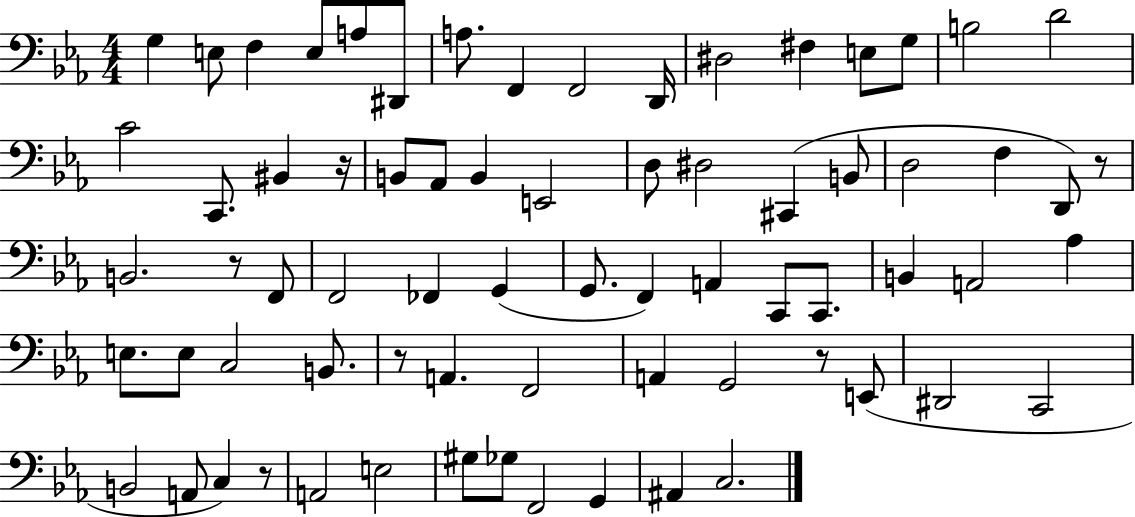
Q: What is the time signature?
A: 4/4